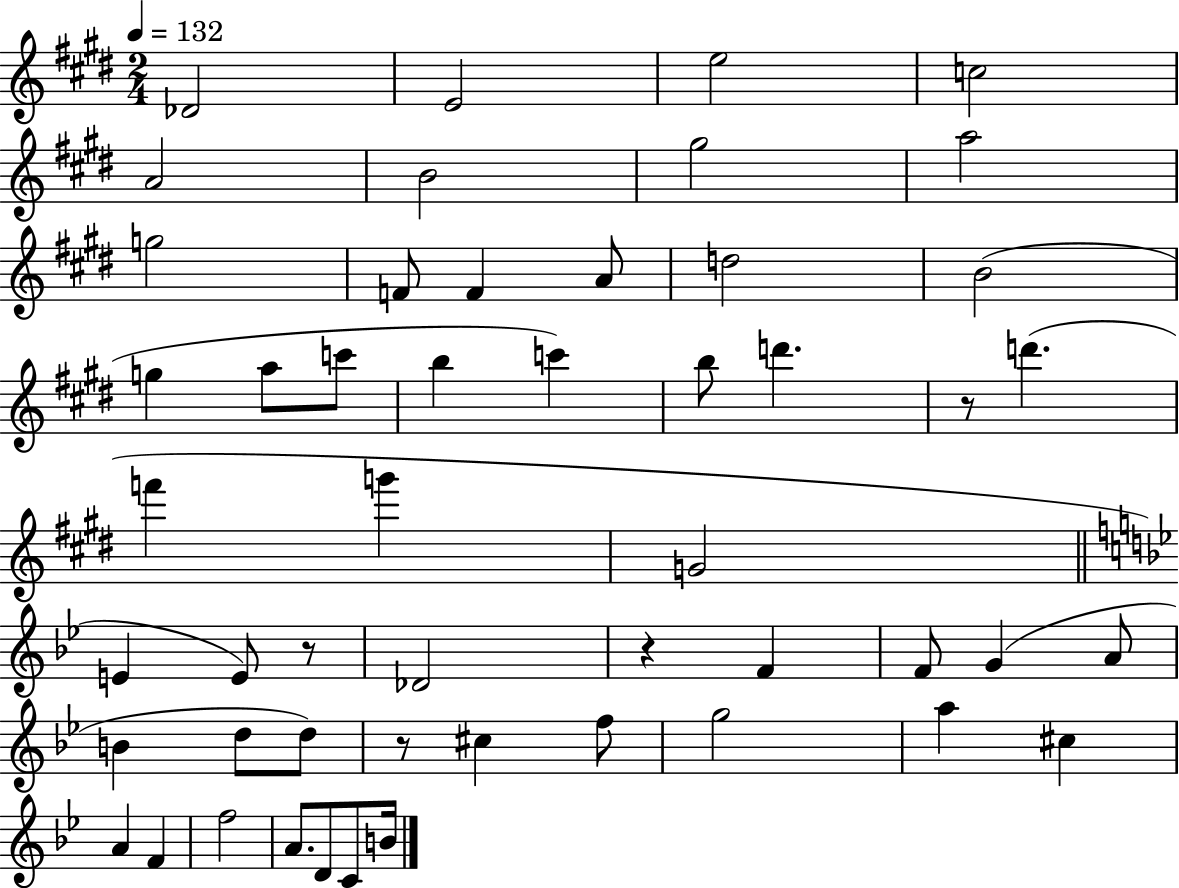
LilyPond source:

{
  \clef treble
  \numericTimeSignature
  \time 2/4
  \key e \major
  \tempo 4 = 132
  des'2 | e'2 | e''2 | c''2 | \break a'2 | b'2 | gis''2 | a''2 | \break g''2 | f'8 f'4 a'8 | d''2 | b'2( | \break g''4 a''8 c'''8 | b''4 c'''4) | b''8 d'''4. | r8 d'''4.( | \break f'''4 g'''4 | g'2 | \bar "||" \break \key bes \major e'4 e'8) r8 | des'2 | r4 f'4 | f'8 g'4( a'8 | \break b'4 d''8 d''8) | r8 cis''4 f''8 | g''2 | a''4 cis''4 | \break a'4 f'4 | f''2 | a'8. d'8 c'8 b'16 | \bar "|."
}